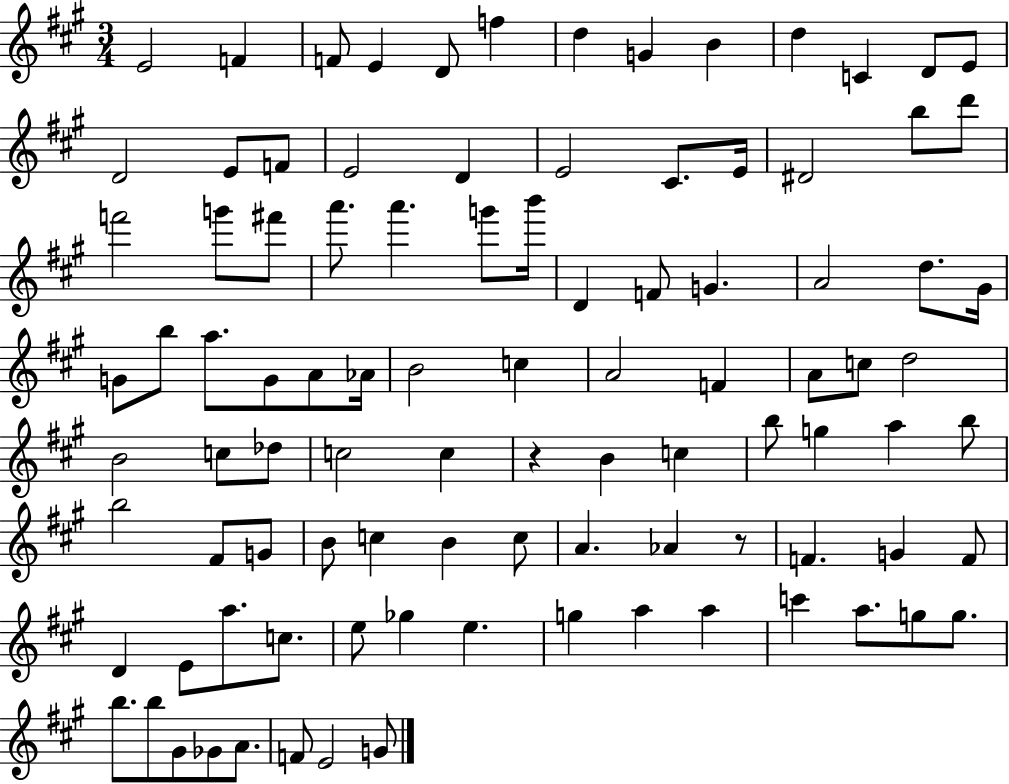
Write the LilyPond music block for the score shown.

{
  \clef treble
  \numericTimeSignature
  \time 3/4
  \key a \major
  e'2 f'4 | f'8 e'4 d'8 f''4 | d''4 g'4 b'4 | d''4 c'4 d'8 e'8 | \break d'2 e'8 f'8 | e'2 d'4 | e'2 cis'8. e'16 | dis'2 b''8 d'''8 | \break f'''2 g'''8 fis'''8 | a'''8. a'''4. g'''8 b'''16 | d'4 f'8 g'4. | a'2 d''8. gis'16 | \break g'8 b''8 a''8. g'8 a'8 aes'16 | b'2 c''4 | a'2 f'4 | a'8 c''8 d''2 | \break b'2 c''8 des''8 | c''2 c''4 | r4 b'4 c''4 | b''8 g''4 a''4 b''8 | \break b''2 fis'8 g'8 | b'8 c''4 b'4 c''8 | a'4. aes'4 r8 | f'4. g'4 f'8 | \break d'4 e'8 a''8. c''8. | e''8 ges''4 e''4. | g''4 a''4 a''4 | c'''4 a''8. g''8 g''8. | \break b''8. b''8 gis'8 ges'8 a'8. | f'8 e'2 g'8 | \bar "|."
}